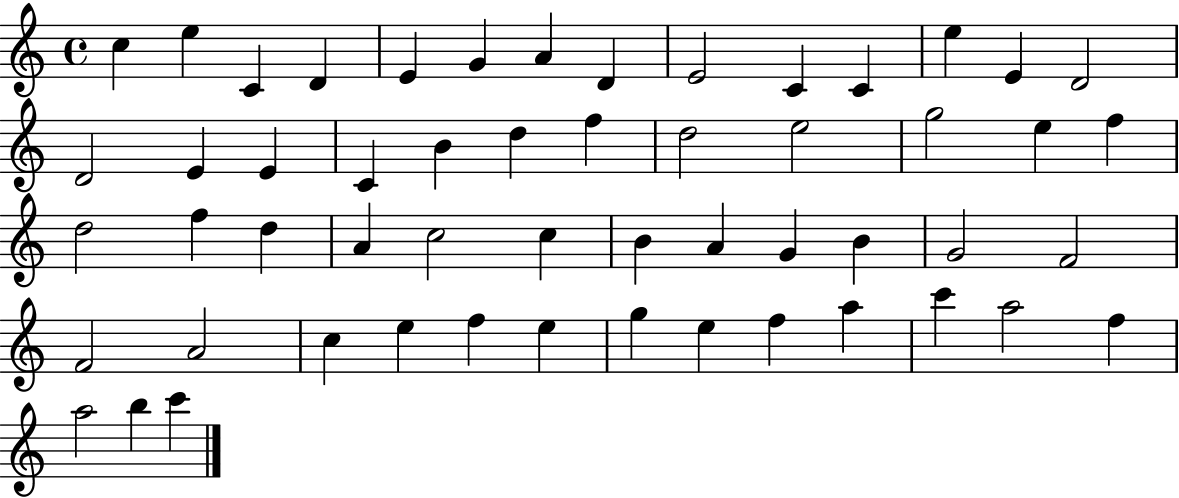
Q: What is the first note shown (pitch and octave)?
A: C5